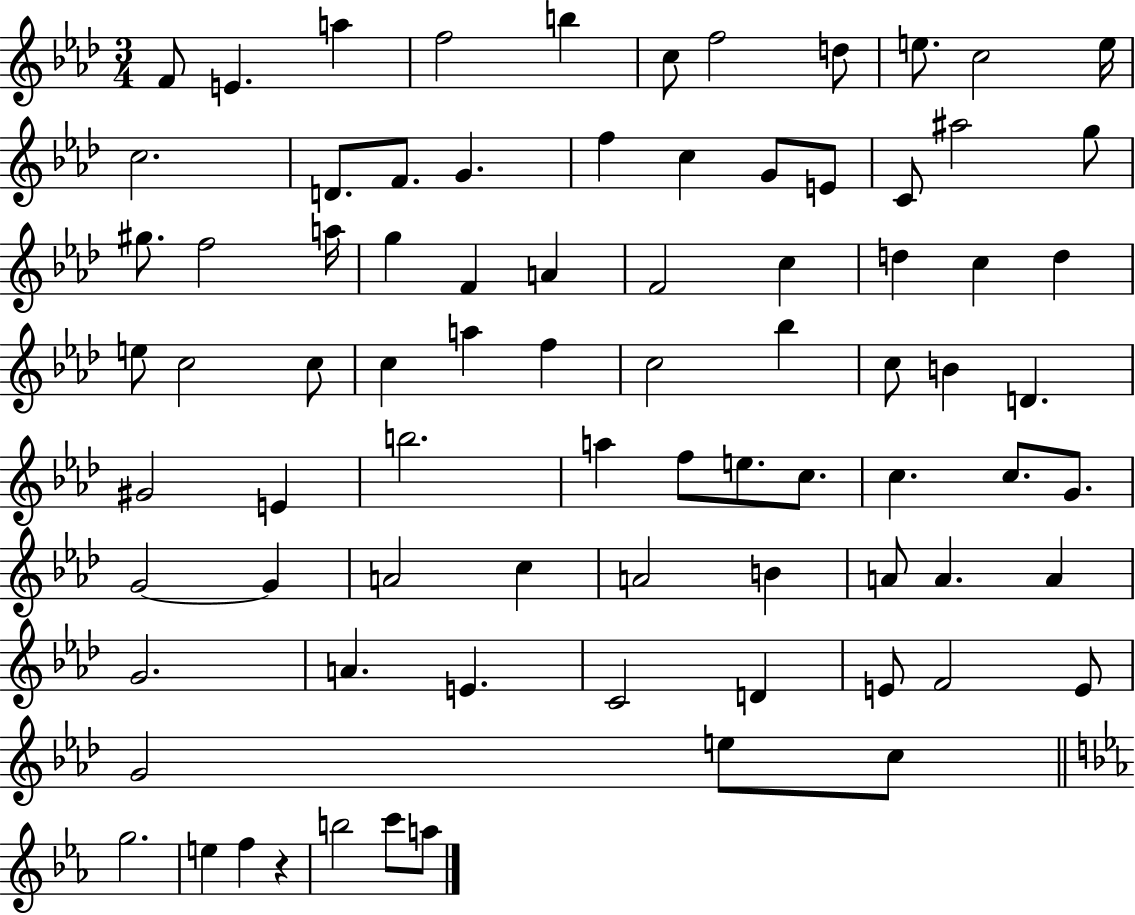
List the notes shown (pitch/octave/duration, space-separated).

F4/e E4/q. A5/q F5/h B5/q C5/e F5/h D5/e E5/e. C5/h E5/s C5/h. D4/e. F4/e. G4/q. F5/q C5/q G4/e E4/e C4/e A#5/h G5/e G#5/e. F5/h A5/s G5/q F4/q A4/q F4/h C5/q D5/q C5/q D5/q E5/e C5/h C5/e C5/q A5/q F5/q C5/h Bb5/q C5/e B4/q D4/q. G#4/h E4/q B5/h. A5/q F5/e E5/e. C5/e. C5/q. C5/e. G4/e. G4/h G4/q A4/h C5/q A4/h B4/q A4/e A4/q. A4/q G4/h. A4/q. E4/q. C4/h D4/q E4/e F4/h E4/e G4/h E5/e C5/e G5/h. E5/q F5/q R/q B5/h C6/e A5/e